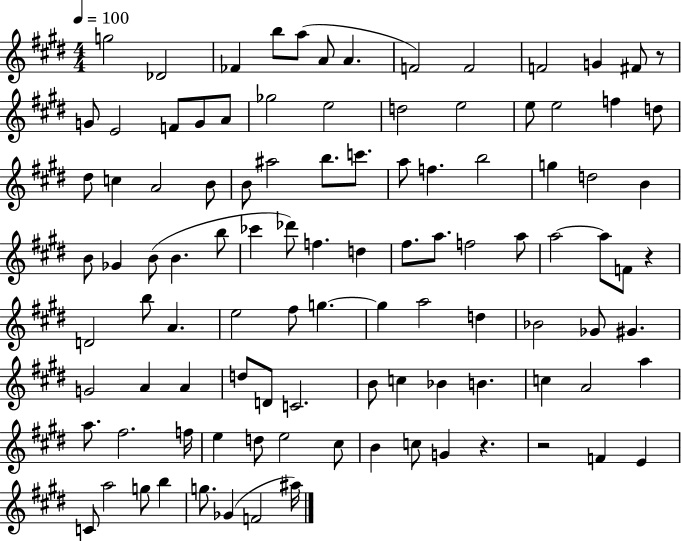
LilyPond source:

{
  \clef treble
  \numericTimeSignature
  \time 4/4
  \key e \major
  \tempo 4 = 100
  g''2 des'2 | fes'4 b''8 a''8( a'8 a'4. | f'2) f'2 | f'2 g'4 fis'8 r8 | \break g'8 e'2 f'8 g'8 a'8 | ges''2 e''2 | d''2 e''2 | e''8 e''2 f''4 d''8 | \break dis''8 c''4 a'2 b'8 | b'8 ais''2 b''8. c'''8. | a''8 f''4. b''2 | g''4 d''2 b'4 | \break b'8 ges'4 b'8( b'4. b''8 | ces'''4 des'''8) f''4. d''4 | fis''8. a''8. f''2 a''8 | a''2~ a''8 f'8 r4 | \break d'2 b''8 a'4. | e''2 fis''8 g''4.~ | g''4 a''2 d''4 | bes'2 ges'8 gis'4. | \break g'2 a'4 a'4 | d''8 d'8 c'2. | b'8 c''4 bes'4 b'4. | c''4 a'2 a''4 | \break a''8. fis''2. f''16 | e''4 d''8 e''2 cis''8 | b'4 c''8 g'4 r4. | r2 f'4 e'4 | \break c'8 a''2 g''8 b''4 | g''8. ges'4( f'2 ais''16) | \bar "|."
}